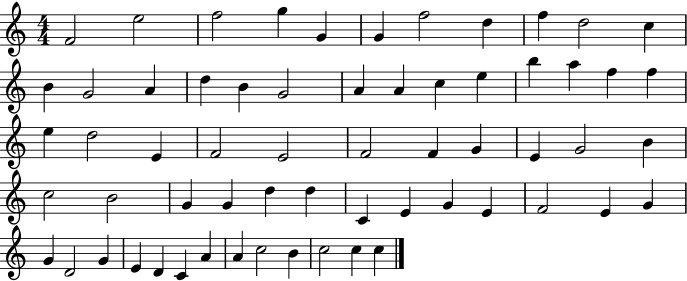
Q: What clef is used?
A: treble